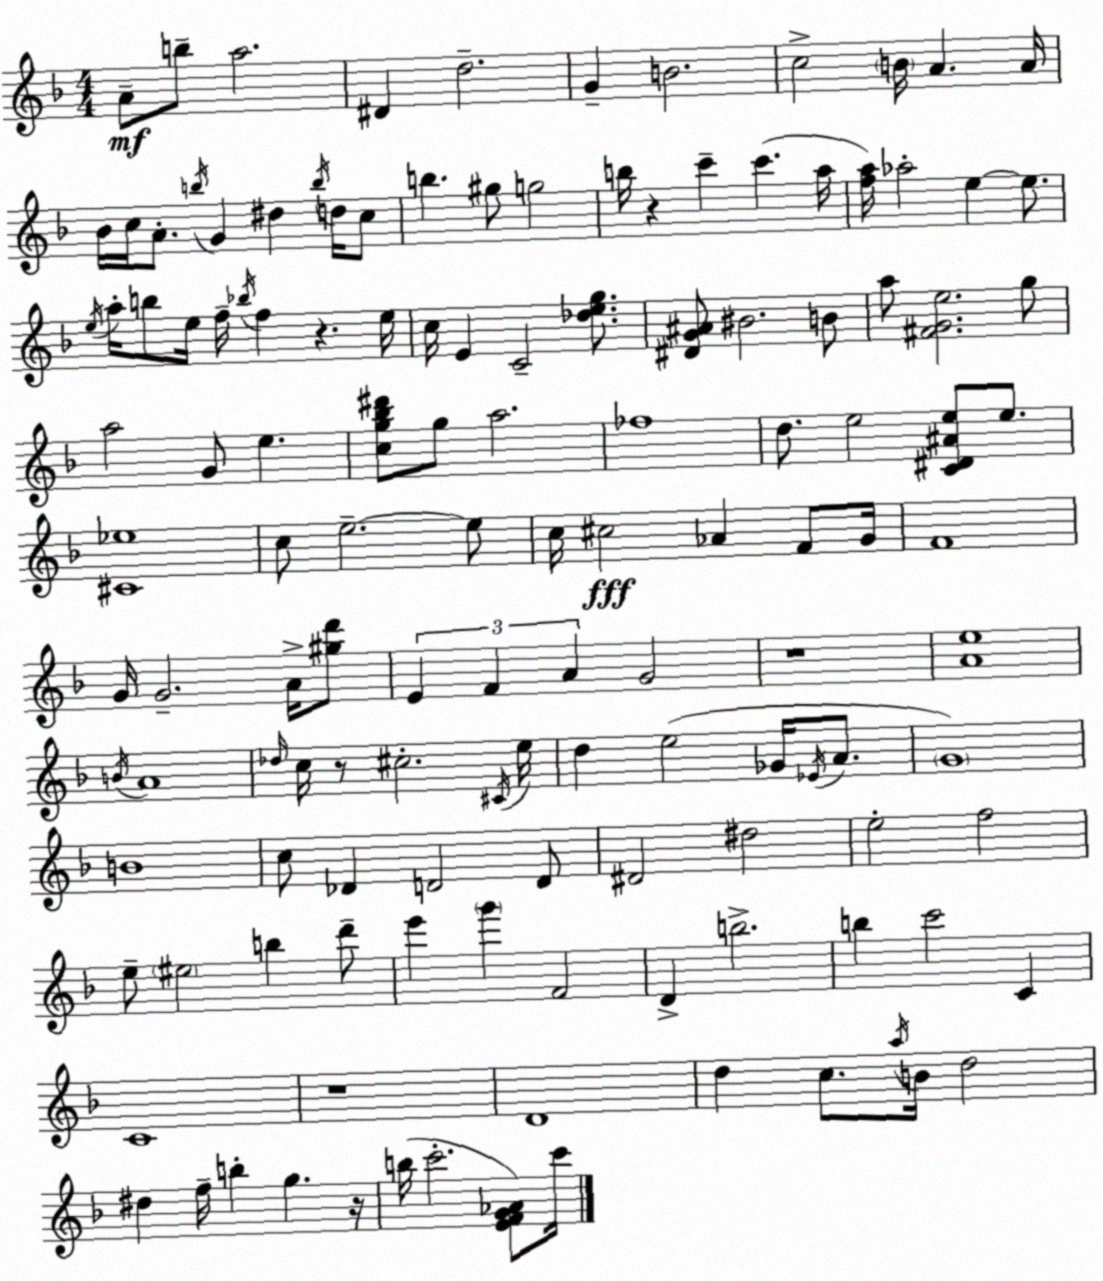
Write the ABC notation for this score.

X:1
T:
M:4/4
L:1/8
K:F
!mf!!tenuto!A !tenuto!=b a6 | ^D2 !tenuto!=d6 | !tenuto!G2 =B6 | !accent!c4 =B/2 A3 A/2 |
B/2 c/2 .A3/2 {/=b/2} G2 ^d2 {/=b/2} =d/2 c | =b3 ^g =g4 | =b/2 z2 !tenuto!c'2 (c'3 a/2 | [fa]/2) ._a4 e2- e3/2 |
{/e/2} .a/2 =b e/2 !tenuto!f/2 {/_b/2} f2 z3 e/2 | c/2 E2 !tenuto!C4 [_deg]3/2 | [^DG^A] ^B6 =B | a [^FGe]6 g |
a4 G e3 | [cgb^d'] g a6 | _f8 | d3/2 e4 [C^D^Ae] e3/2 |
[^C_e]8 | c !tenuto!e6- e | c/2 !fff!^c4 _A2 F G/2 | F8 |
G/2 !tenuto!G6 !accent!A/2 [^gd'] | (3E2 F2 A2 G4 | z8 | [Ae]8 |
{/=B/2} A8 | {_d/2} c/2 z .^c6 {/^C/2} e/2 | d2 (e4 _G/2 {/_E/2} A3/2 | G8) |
=B8 | c _D2 =D4 =D | ^D4 ^d4 | .e4 f4 |
!tenuto!e ^e4 =b2 !tenuto!d' | e'2 g'2 F4 | !accent!D2 !accent!=b6 | =b2 c'4 C2 |
C8 | z8 | D8 | d2 c3/2 {/a/2} =B/2 d4 |
^d2 !tenuto!f/2 .=b2 g3 z/2 | (=b/2 .c'6 [EFG_A]) c'/2 |]